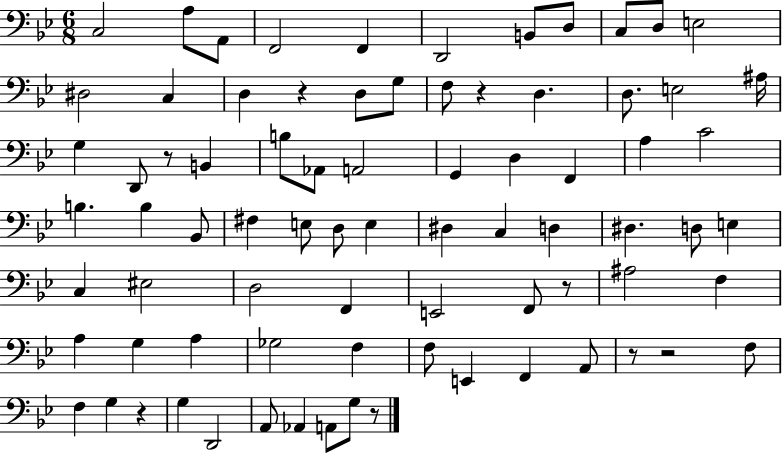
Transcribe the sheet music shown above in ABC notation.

X:1
T:
M:6/8
L:1/8
K:Bb clef=bass
C,4 A, A,, | F,,4 F,,2 | D,,4 =B,, D, | C, D, =E,4 |
^D,4 C,2 | D,2 z2 D, G, | F, z2 D,3 | D,3/2 =E,4 ^A,/2 |
G,2 D,, z =B,,2 | =B, _A,, =A,,4 | G,,2 D,2 F,,2 | A,2 C4 |
=B,3 =B,2 _B,, | ^F,2 =E, D, =E,2 | ^D,2 C,2 =D,2 | ^D,3 =D, =E,2 |
C,2 ^E,4 | D,4 F,,2 | =E,,4 F,, z | ^A,4 F,2 |
A,2 G,2 A,2 | _G,4 F,2 | F, =E,,2 F,,2 A,, | z z4 F, |
F,2 G,2 z2 | G,2 D,,4 | A,, _A,,2 =A,, G, z |]